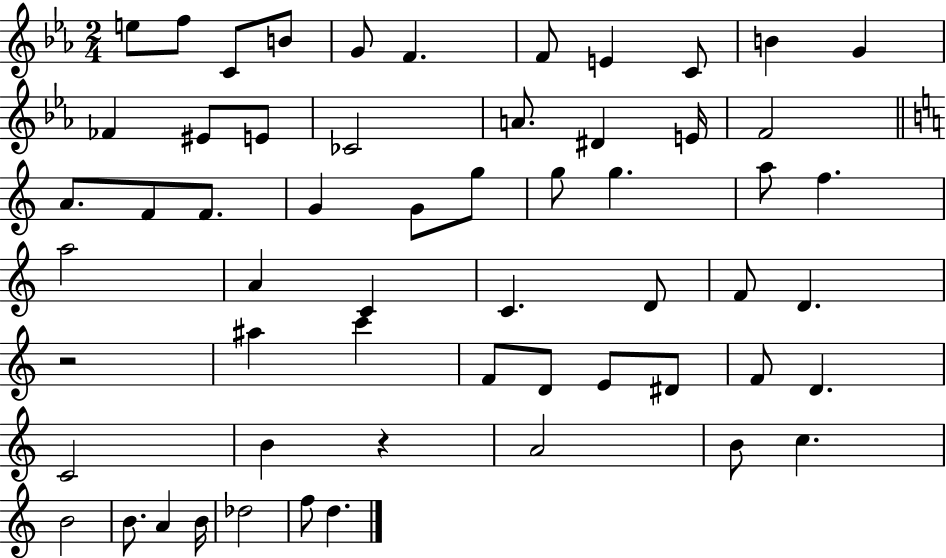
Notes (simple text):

E5/e F5/e C4/e B4/e G4/e F4/q. F4/e E4/q C4/e B4/q G4/q Fb4/q E#4/e E4/e Cb4/h A4/e. D#4/q E4/s F4/h A4/e. F4/e F4/e. G4/q G4/e G5/e G5/e G5/q. A5/e F5/q. A5/h A4/q C4/q C4/q. D4/e F4/e D4/q. R/h A#5/q C6/q F4/e D4/e E4/e D#4/e F4/e D4/q. C4/h B4/q R/q A4/h B4/e C5/q. B4/h B4/e. A4/q B4/s Db5/h F5/e D5/q.